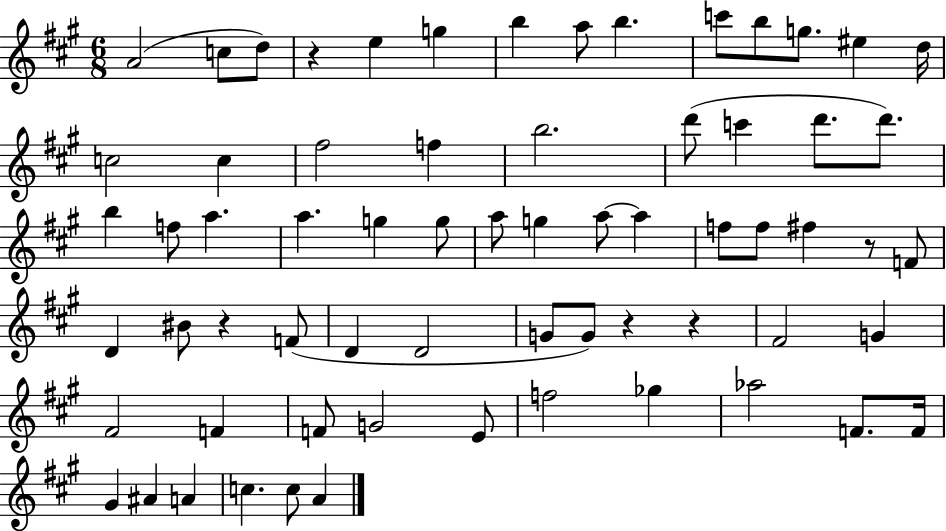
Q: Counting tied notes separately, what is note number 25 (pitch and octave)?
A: A5